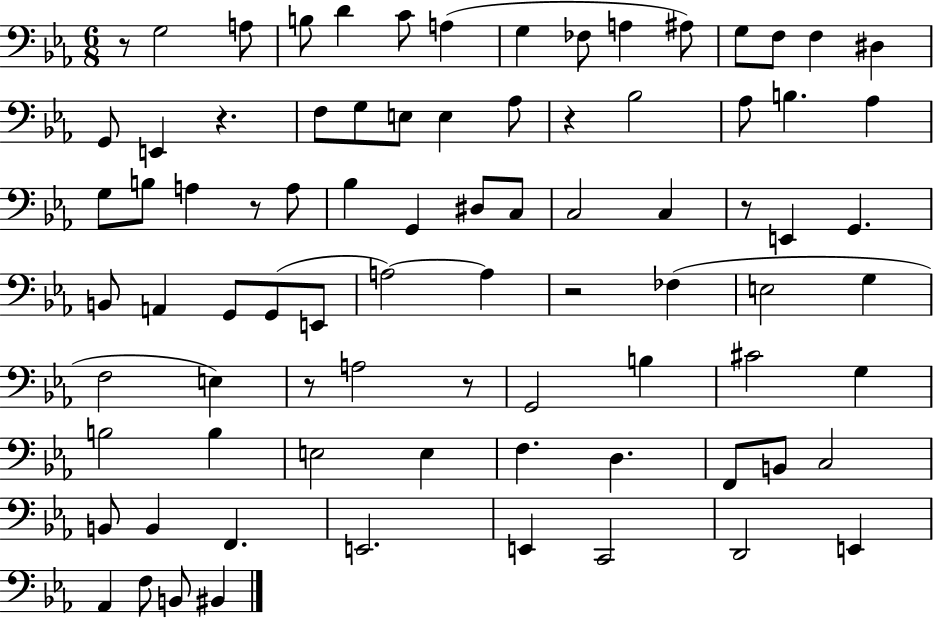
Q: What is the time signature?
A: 6/8